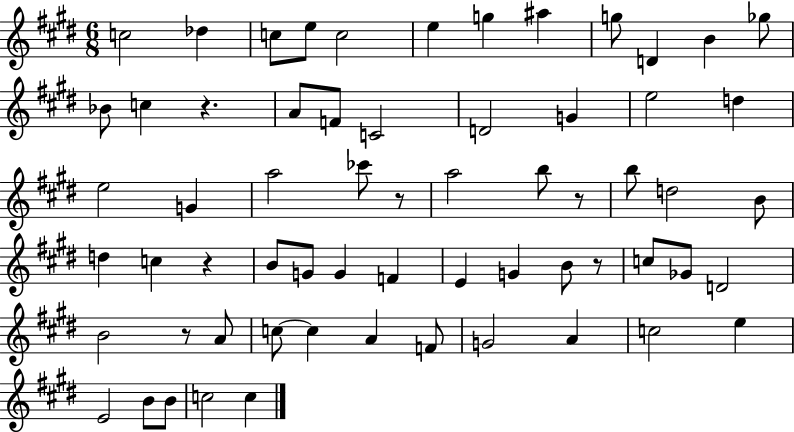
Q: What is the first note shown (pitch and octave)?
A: C5